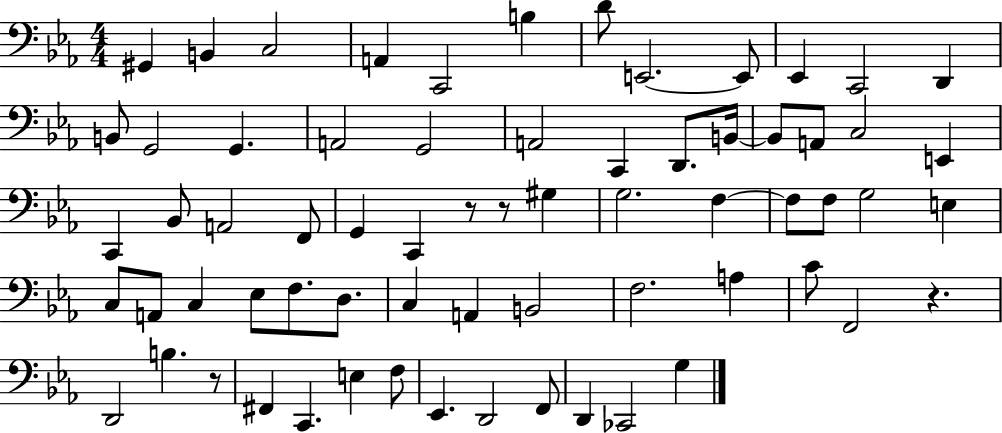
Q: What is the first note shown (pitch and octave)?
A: G#2